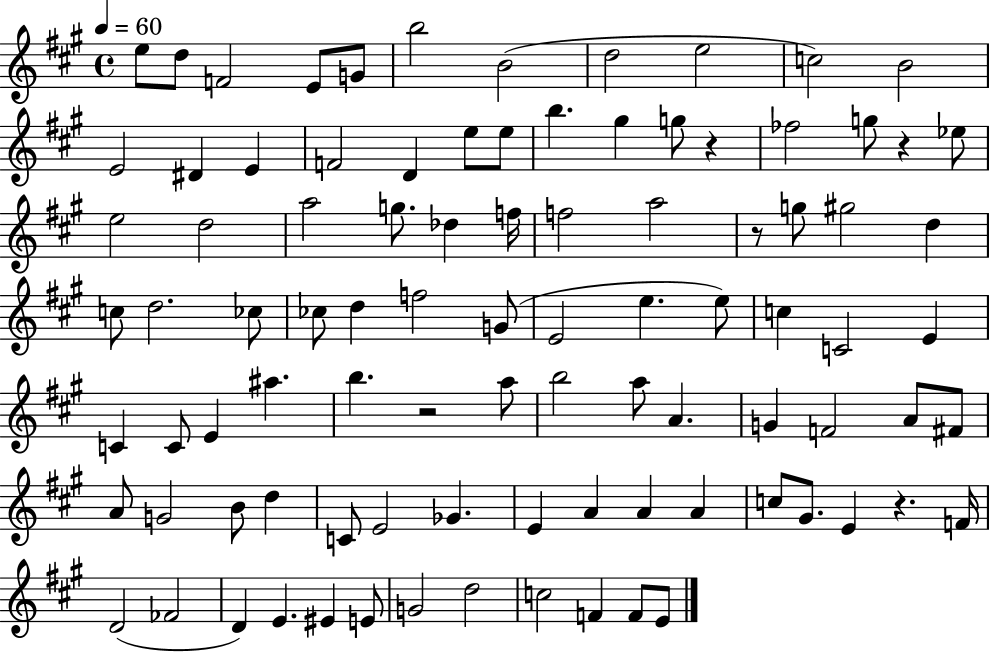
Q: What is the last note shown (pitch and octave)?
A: E4